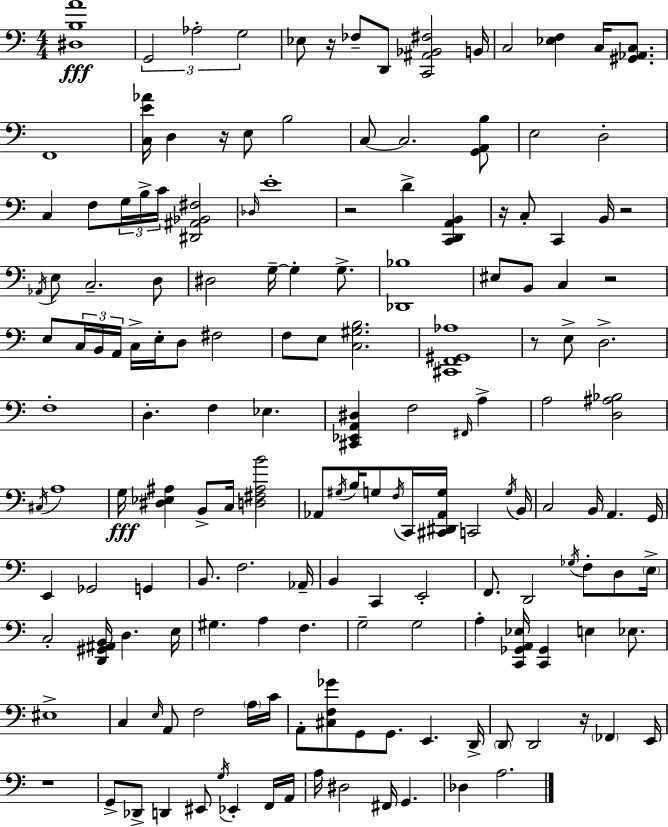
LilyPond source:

{
  \clef bass
  \numericTimeSignature
  \time 4/4
  \key a \minor
  <dis b a'>1\fff | \tuplet 3/2 { g,2 aes2-. g2 } | ees8 r16 fes8-- d,8 <c, ais, bes, fis>2 b,16 | c2 <ees f>4 c16 <gis, aes, c>8. | \break f,1 | <c e' aes'>16 d4 r16 e8 b2 | c8~ c2. <g, a, b>8 | e2 d2-. | \break c4 f8 \tuplet 3/2 { g16 b16-> c'16 } <dis, ais, bes, fis>2 | \grace { des16 } e'1-. | r2 d'4-> <c, d, a, b,>4 | r16 c8-. c,4 b,16 r2 | \break \acciaccatura { aes,16 } e8 c2.-- d8 | dis2 g16--~ g4-. g8.-> | <des, bes>1 | eis8 b,8 c4 r2 | \break e8 \tuplet 3/2 { c16 b,16 a,16 } c16-> e16-. d8 fis2 | f8 e8 <c gis b>2. | <cis, f, gis, aes>1 | r8 e8-> d2.-> | \break f1-. | d4.-. f4 ees4. | <cis, ees, a, dis>4 f2 \grace { fis,16 } a4-> | a2 <d ais bes>2 | \break \acciaccatura { cis16 } a1 | g16\fff <dis ees ais>4 b,8-> c16 <d fis ais b'>2 | aes,8 \acciaccatura { gis16 } b16 g8 \acciaccatura { f16 } c,16 <cis, dis, aes, g>16 c,2 \acciaccatura { g16 } b,16 | c2 b,16 a,4. g,16 | \break e,4 ges,2 g,4 | b,8. f2. aes,16-- | b,4 c,4 e,2-. | f,8. d,2 \acciaccatura { ges16 } f8-. d8 \parenthesize e16-> | \break c2-. <d, gis, ais, b,>16 d4. e16 | gis4. a4 f4. | g2-- g2 | a4-. <c, ges, a, ees>16 <c, ges,>4 e4 ees8. | \break eis1-> | c4 \grace { e16 } a,8 f2 \parenthesize a16 c'16 | a,8-. <cis f ges'>8 g,8 g,8. e,4. d,16-> | \parenthesize d,8 d,2 r16 \parenthesize fes,4 e,16 | \break r1 | g,8-> des,8-> d,4 eis,8 \acciaccatura { g16 } ees,4-. f,16 a,16 | a16 dis2 fis,16 g,4. | des4 a2. | \break \bar "|."
}